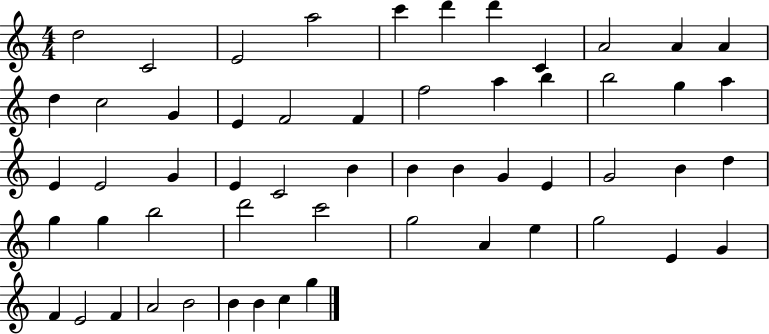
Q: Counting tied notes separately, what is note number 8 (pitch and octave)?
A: C4